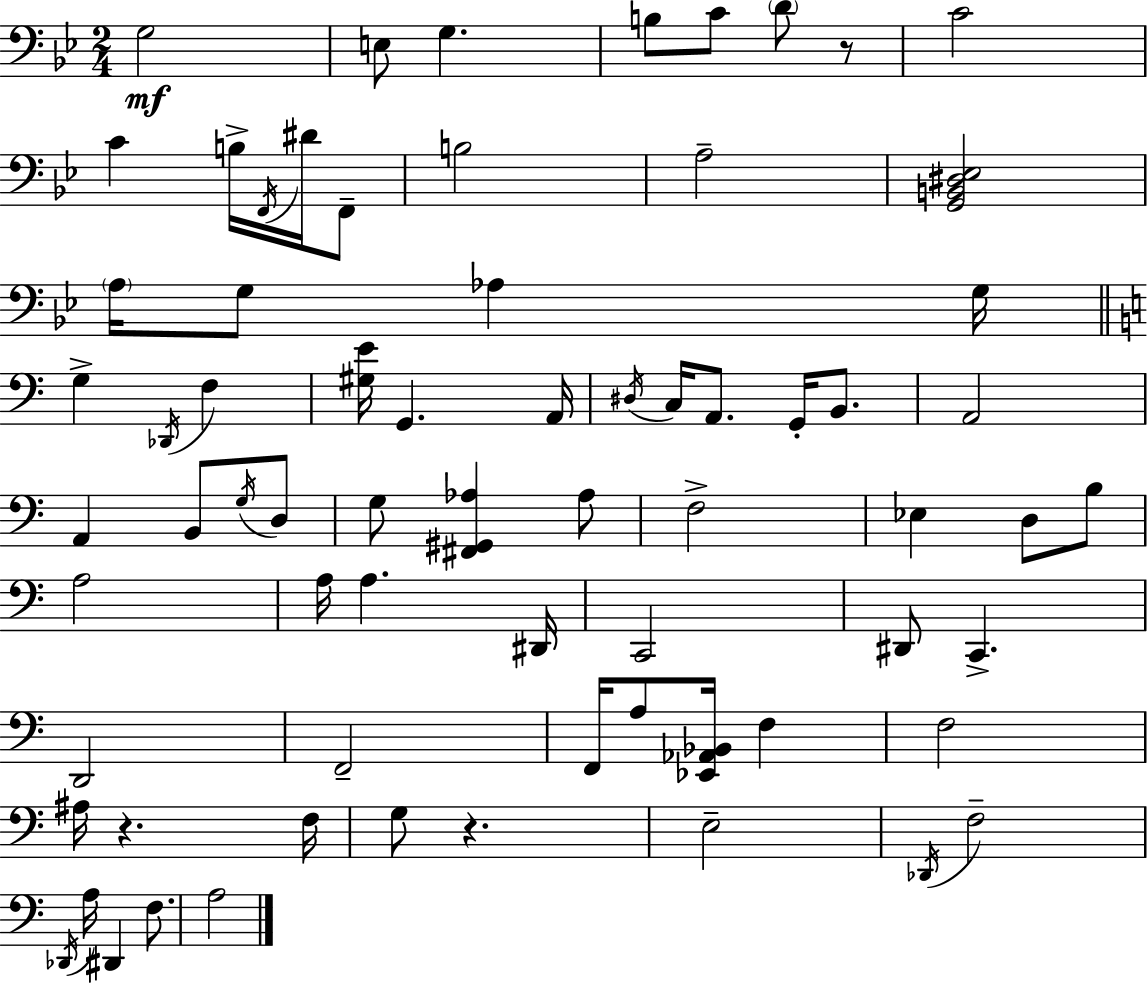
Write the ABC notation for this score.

X:1
T:
M:2/4
L:1/8
K:Gm clef=bass
!mf!G,4 | =E, G,3 | =B, C D z | C4 |
C2 !accent!=B,/2 {/F,,/2} ^D/2 !tenuto!F,, | =B,4 | !tenuto!A,4 | [G,,=B,,^D,E,]4 |
A,/2 G, _A,2 G,/2 ||
K:C clef=bass
!accent!G,2 {/_D,,/2} F,2 | [^G,E]/2 =G,,3 A,,/2 | {/^D,/2} C,/2 A,,3/2 .G,,/2 B,,3/2 | A,,4 |
A,,2 B,, {/G,/2} D, | G, [^F,,^G,,_A,]2 _A, | !accent!F,4 | _E,2 D, B, |
A,4 | A,/2 A,3 ^D,,/2 | C,,4 | ^D,, !accent!C,,3 |
D,,4 | !tenuto!F,,4 | F,,/2 A, [_E,,_A,,_B,,]/2 F,2 | F,4 |
^A,/2 z3 F,/2 | G, z3 | !tenuto!E,4 | {/_D,,/2} !tenuto!F,4 |
{/_D,,/2} A,/2 ^D,,2 F,3/2 | A,4 |]